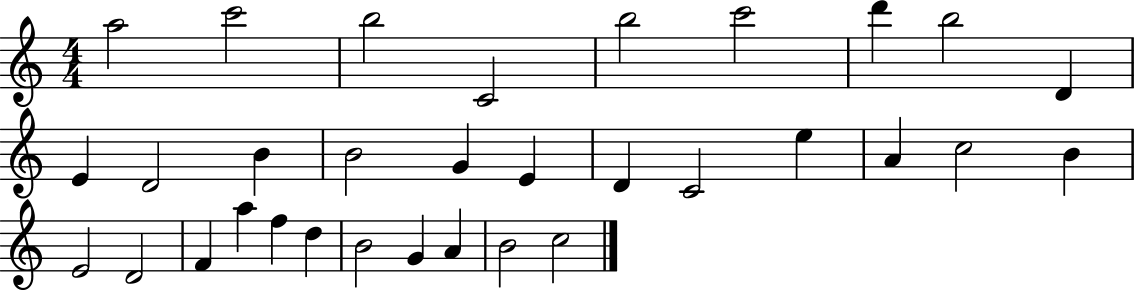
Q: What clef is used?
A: treble